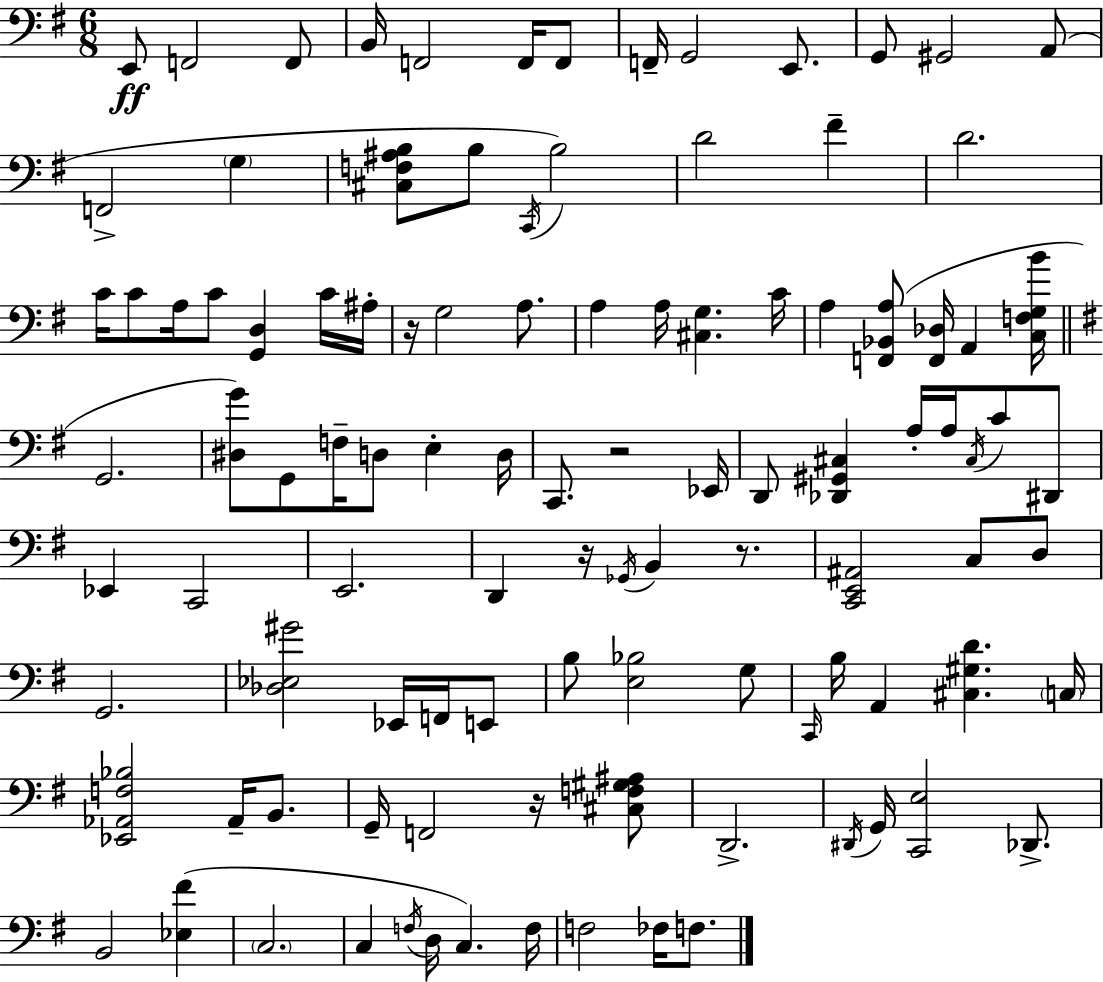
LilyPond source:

{
  \clef bass
  \numericTimeSignature
  \time 6/8
  \key e \minor
  e,8\ff f,2 f,8 | b,16 f,2 f,16 f,8 | f,16-- g,2 e,8. | g,8 gis,2 a,8( | \break f,2-> \parenthesize g4 | <cis f ais b>8 b8 \acciaccatura { c,16 }) b2 | d'2 fis'4-- | d'2. | \break c'16 c'8 a16 c'8 <g, d>4 c'16 ais16-. | r16 g2 a8. | a4 a16 <cis g>4. c'16 | a4 <f, bes, a>8( <f, des>16 a,4 <c f g b'>16 | \break \bar "||" \break \key g \major g,2. | <dis g'>8) g,8 f16-- d8 e4-. d16 | c,8. r2 ees,16 | d,8 <des, gis, cis>4 a16-. a16 \acciaccatura { cis16 } c'8 dis,8 | \break ees,4 c,2 | e,2. | d,4 r16 \acciaccatura { ges,16 } b,4 r8. | <c, e, ais,>2 c8 d8 | \break g,2. | <des ees gis'>2 ees,16 f,16 e,8 | b8 <e bes>2 g8 | \grace { c,16 } b16 a,4 <cis gis d'>4. \parenthesize c16 | \break <ees, aes, f bes>2 aes,16-- b,8. | g,16-- f,2 r16 <cis f gis ais>8 | d,2.-> | \acciaccatura { dis,16 } g,16 <c, e>2 des,8.-> | \break b,2 <ees fis'>4( | \parenthesize c2. | c4 \acciaccatura { f16 } d16 c4.) f16 | f2 fes16 f8. | \break \bar "|."
}